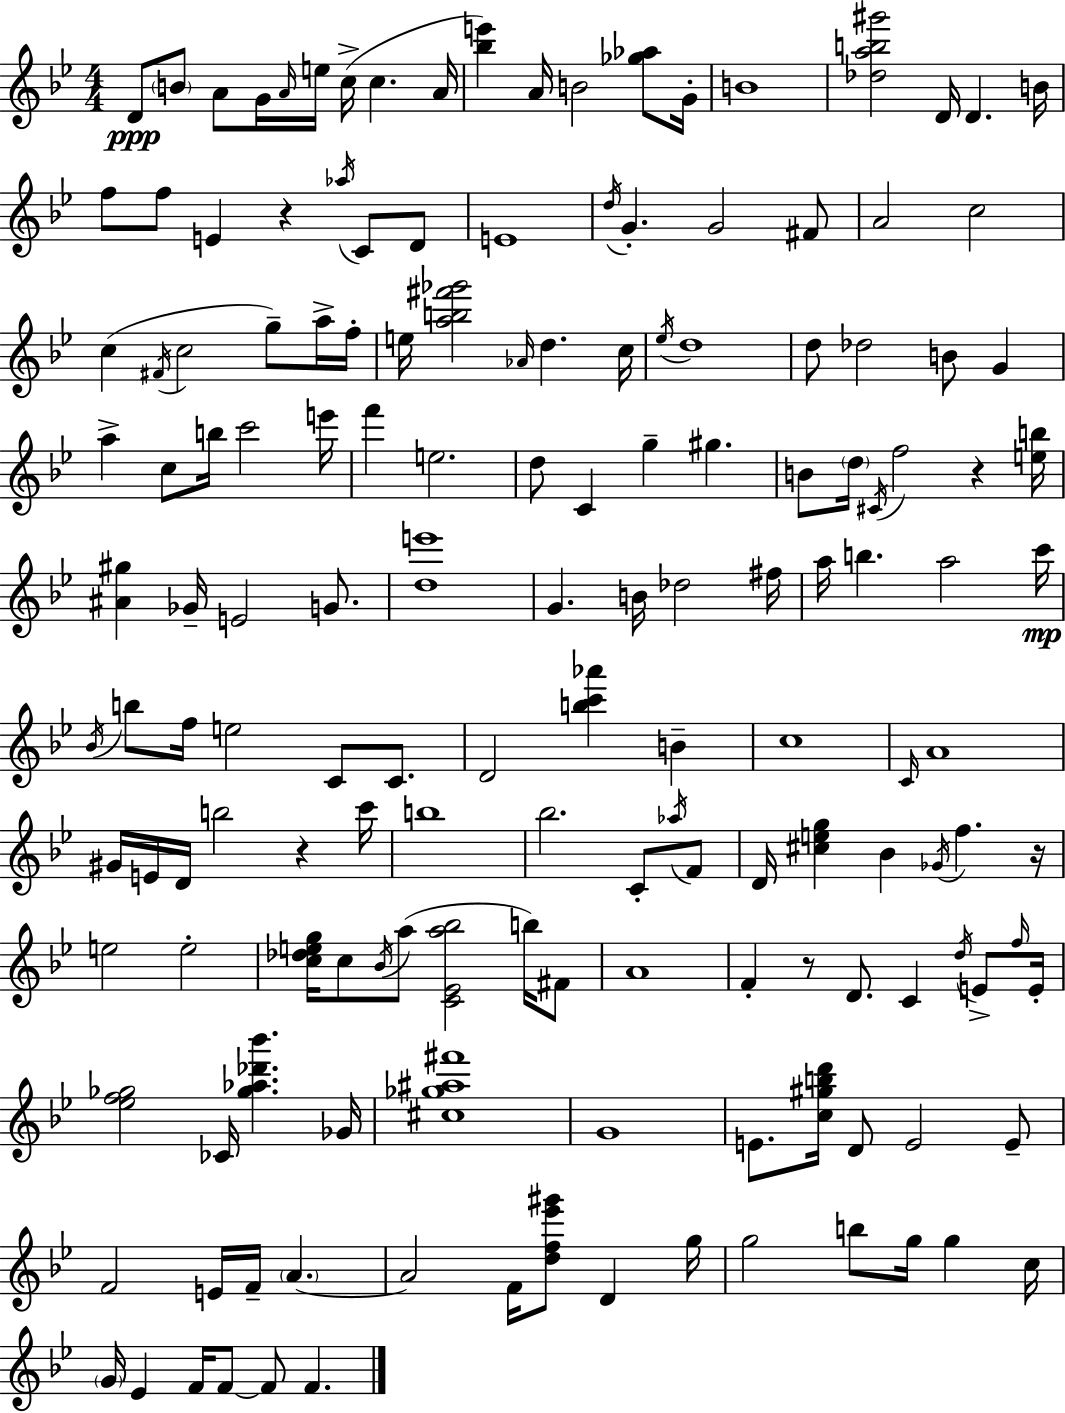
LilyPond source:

{
  \clef treble
  \numericTimeSignature
  \time 4/4
  \key g \minor
  d'8\ppp \parenthesize b'8 a'8 g'16 \grace { a'16 } e''16 c''16->( c''4. a'16 | <bes'' e'''>4) a'16 b'2 <ges'' aes''>8 g'16-. | b'1 | <des'' a'' b'' gis'''>2 d'16 d'4. b'16 | \break f''8 f''8 e'4 r4 \acciaccatura { aes''16 } c'8 d'8 | e'1 | \acciaccatura { d''16 } g'4.-. g'2 fis'8 | a'2 c''2 | \break c''4( \acciaccatura { fis'16 } c''2 g''8--) a''16-> f''16-. | e''16 <a'' b'' fis''' ges'''>2 \grace { aes'16 } d''4. c''16 | \acciaccatura { ees''16 } d''1 | d''8 des''2 b'8 g'4 | \break a''4-> c''8 b''16 c'''2 e'''16 | f'''4 e''2. | d''8 c'4 g''4-- gis''4. | b'8 \parenthesize d''16 \acciaccatura { cis'16 } f''2 r4 <e'' b''>16 | \break <ais' gis''>4 ges'16-- e'2 g'8. | <d'' e'''>1 | g'4. b'16 des''2 fis''16 | a''16 b''4. a''2 c'''16\mp | \break \acciaccatura { bes'16 } b''8 f''16 e''2 c'8 c'8. | d'2 <b'' c''' aes'''>4 b'4-- | c''1 | \grace { c'16 } a'1 | \break gis'16 e'16 d'16 b''2 r4 c'''16 | b''1 | bes''2. c'8-. \acciaccatura { aes''16 } f'8 | d'16 <cis'' e'' g''>4 bes'4 \acciaccatura { ges'16 } f''4. r16 | \break e''2 e''2-. | <c'' des'' e'' g''>16 c''8 \acciaccatura { bes'16 }( a''8 <c' ees' a'' bes''>2 b''16) fis'8 | a'1 | f'4-. r8 d'8. c'4 \acciaccatura { d''16 } e'8-> \grace { f''16 } e'16-. | \break <ees'' f'' ges''>2 ces'16 <ges'' aes'' des''' bes'''>4. ges'16 | <cis'' ges'' ais'' fis'''>1 | g'1 | e'8. <c'' gis'' b'' d'''>16 d'8 e'2 e'8-- | \break f'2 e'16 f'16-- \parenthesize a'4.~ | a'2 f'16 <d'' f'' ees''' gis'''>8 d'4 g''16 | g''2 b''8 g''16 g''4 c''16 | \parenthesize g'16 ees'4 f'16 f'8~ f'8 f'4. | \break \bar "|."
}